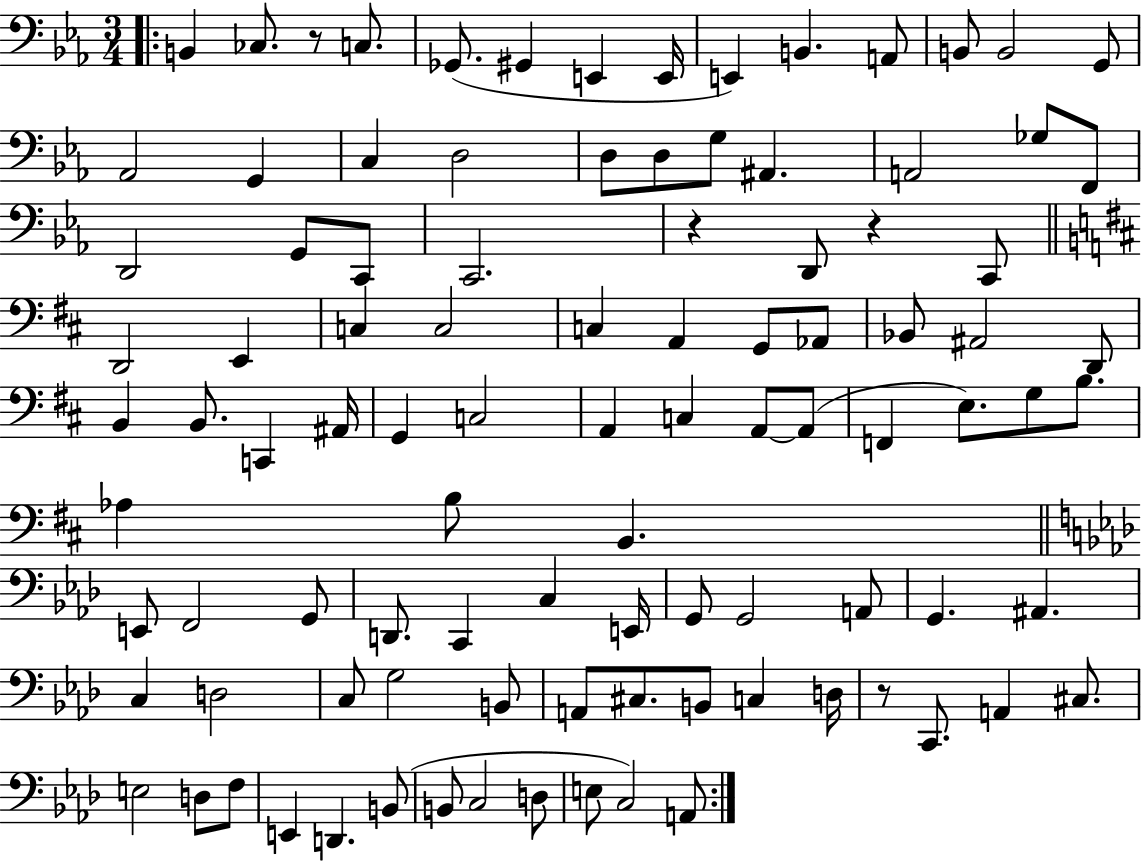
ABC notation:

X:1
T:
M:3/4
L:1/8
K:Eb clef=bass
|: =B,,2 _C,3/2 z =C,3/2 | (_G,,3/2 ^G,,2 =E,,2 =E,,/2 | =E,,2) =B,,3 =A,, | =B,, =B,,4 G,, |
A,,4 G,,2 | C,2 D,4 | D, D, G, ^A,,3 | =A,,4 _G, F,, |
D,,4 G,, C,, | C,,6 | z2 D,, z2 C,, ||
K:D clef=bass
D,,4 E,,2 | =C,2 =C,4 | =C,2 A,,2 G,, _A,, | _B,, ^A,,4 D,, |
B,,2 B,,3/2 =C,,2 ^A,,/2 | G,,2 =C,4 | A,,2 =C,2 A,,- (A,, | =F,,2 E,3/2) G, B,3/2 |
_A,2 B, B,,3 ||
K:Ab clef=bass
=E,, F,,4 G,, | =D,,3/2 C,,2 C,2 =E,,/2 | G,, G,,4 =A,, | G,,3 ^A,,3 |
C,2 =D,4 | C, G,4 =B,, | =A,, ^C,3/2 =B,, =C,2 =D,/2 | z C,,3/2 =A,,2 ^C,3/2 |
=E,4 =D, F, | =E,,2 =D,,3 (=B,, | =B,, C,4 =D, | =E, C,4) =A,, :|